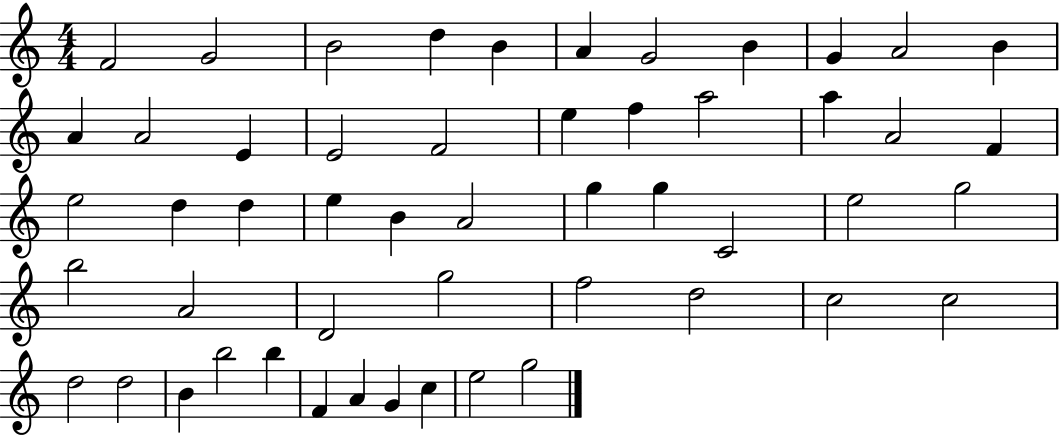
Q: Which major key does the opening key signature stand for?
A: C major